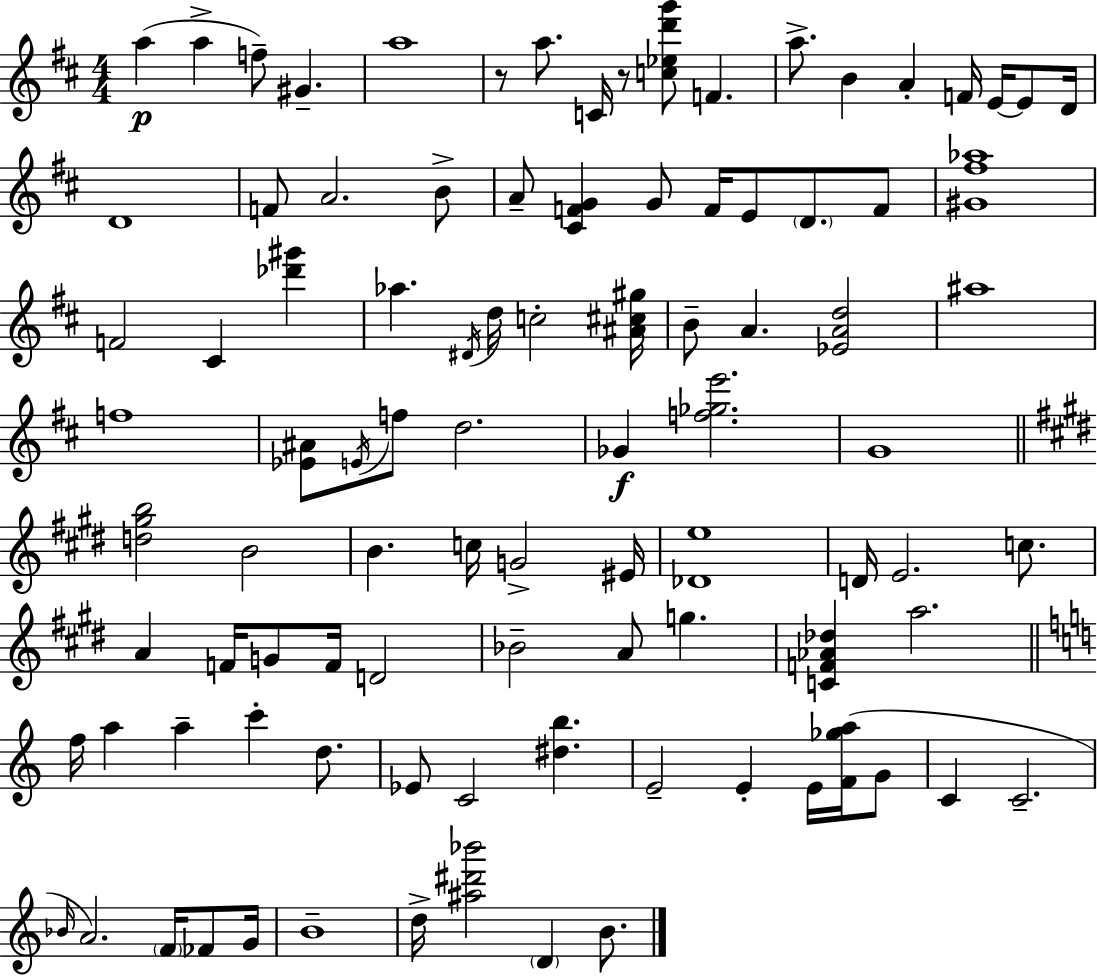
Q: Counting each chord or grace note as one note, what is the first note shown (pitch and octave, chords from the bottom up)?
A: A5